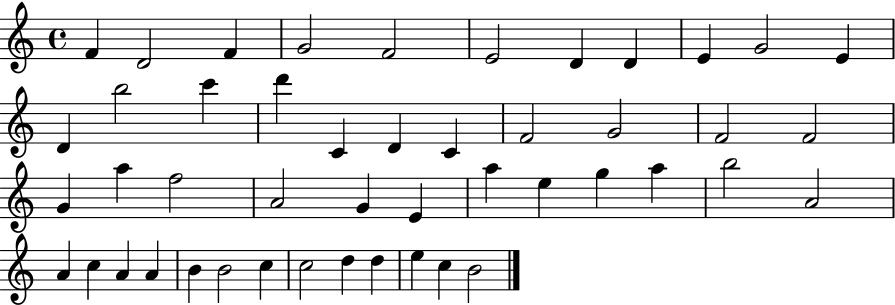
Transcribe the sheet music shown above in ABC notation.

X:1
T:
M:C
L:1/8
K:C
F2 D4 F2 | G4 F4 | E4 D2 D2 | E2 G4 E2 |
D2 b4 c'2 | d'2 C2 D2 C2 | F4 G4 | F4 F4 |
G2 a2 f4 | A4 G2 E2 | a2 e2 g2 a2 | b4 A4 |
A2 c2 A2 A2 | B2 B4 c2 | c4 d2 d2 | e2 c2 B4 |]